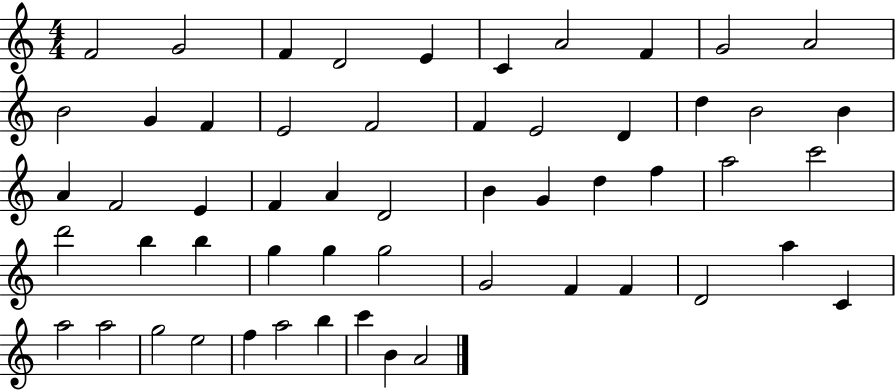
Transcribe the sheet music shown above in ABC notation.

X:1
T:
M:4/4
L:1/8
K:C
F4 G4 | F2 D4 E2 | C2 A4 F2 | G4 A4 |
B4 G2 F2 | E4 F4 | F2 E4 D2 | d2 B4 B2 |
A2 F4 E2 | F2 A2 D4 | B2 G2 d2 f2 | a4 c'4 |
d'4 b2 b2 | g2 g2 g4 | G4 F2 F2 | D4 a2 C2 |
a4 a4 | g4 e4 | f2 a4 b2 | c'2 B2 A4 |]